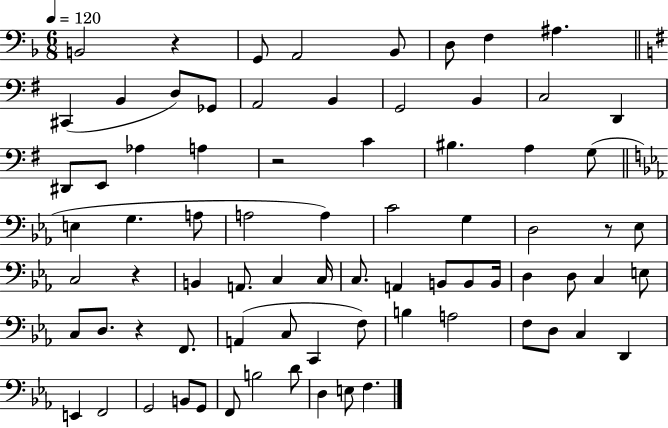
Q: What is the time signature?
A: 6/8